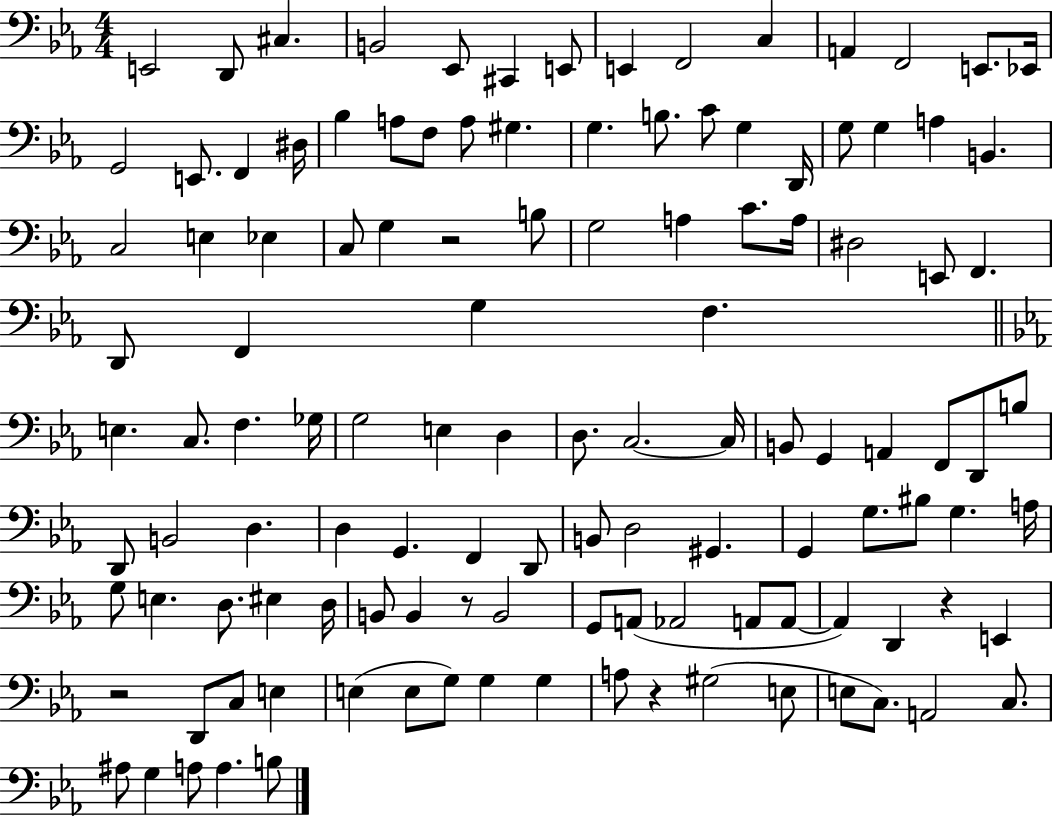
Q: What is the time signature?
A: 4/4